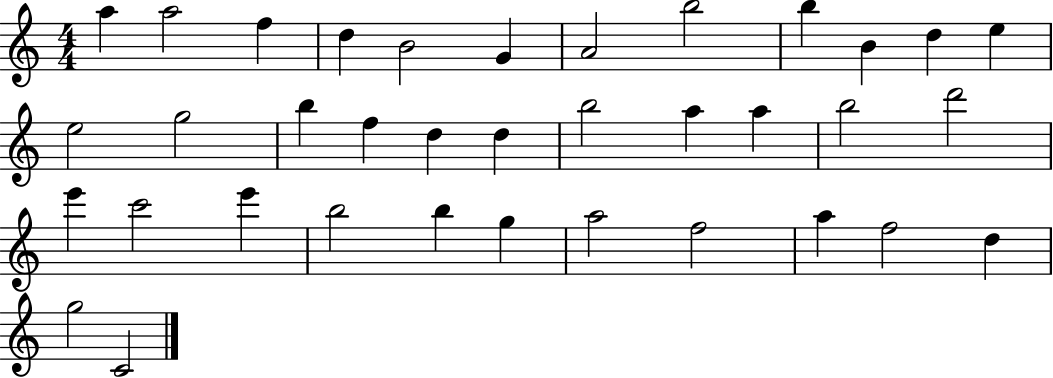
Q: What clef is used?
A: treble